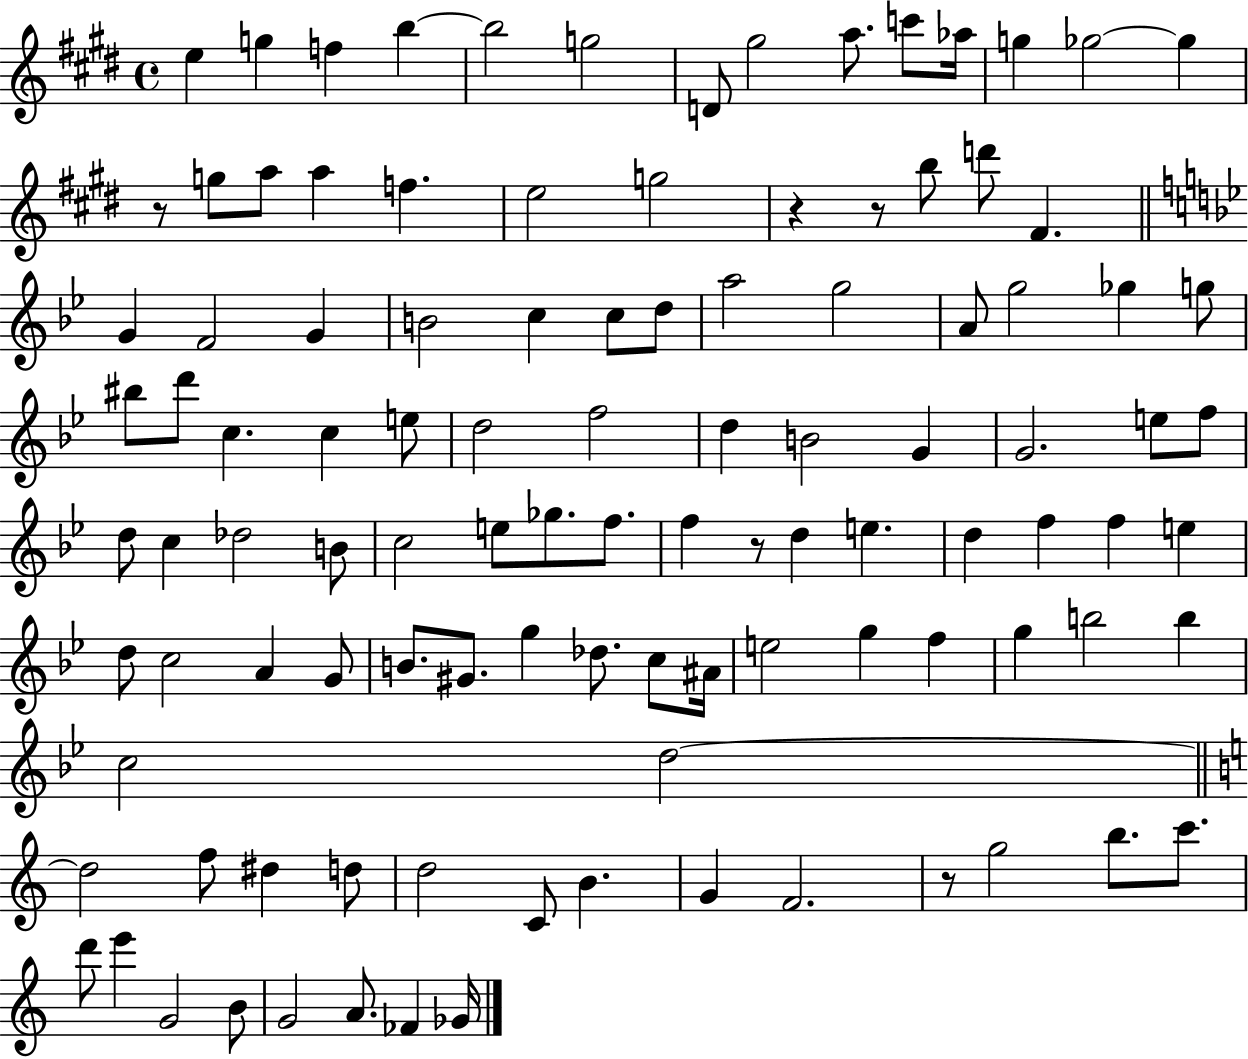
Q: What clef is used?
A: treble